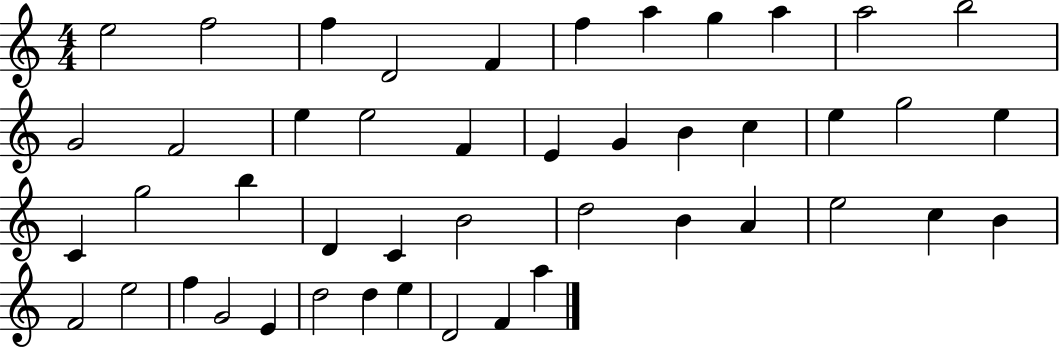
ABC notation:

X:1
T:
M:4/4
L:1/8
K:C
e4 f4 | f2 D4 F2 | f2 a2 g2 a2 | a4 b4 |
G4 F4 | e2 e4 F2 | E2 G2 B2 c2 | e2 g4 e2 |
C2 g4 b2 | D2 C2 B4 | d4 B2 A2 | e4 c2 B2 |
F4 e4 | f2 G4 E2 | d4 d2 e2 | D4 F2 a2 |]